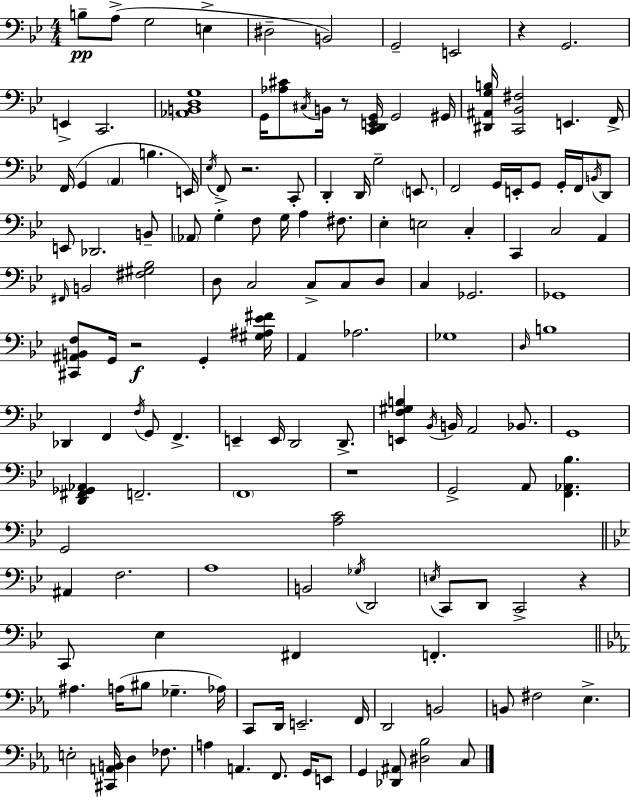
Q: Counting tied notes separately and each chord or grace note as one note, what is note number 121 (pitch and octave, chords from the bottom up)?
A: C2